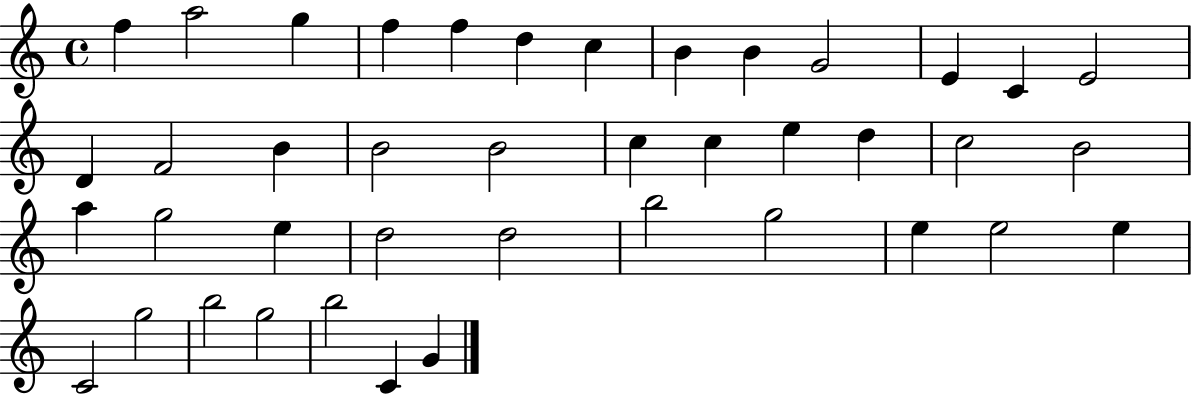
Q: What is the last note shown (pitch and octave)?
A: G4